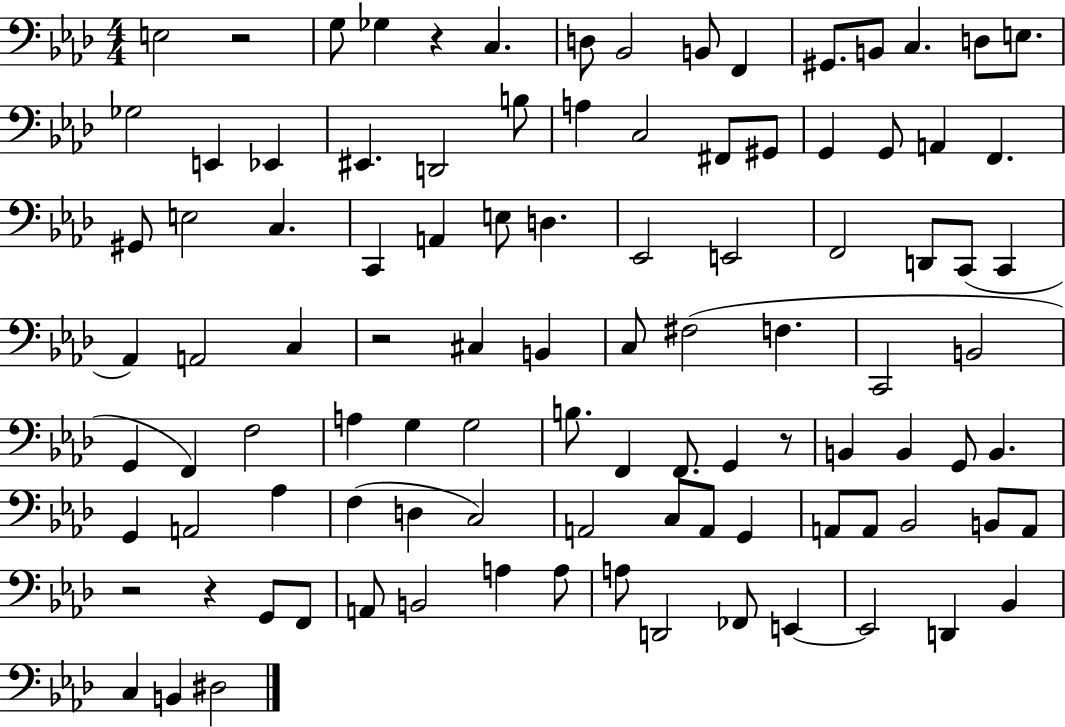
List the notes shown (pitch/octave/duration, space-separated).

E3/h R/h G3/e Gb3/q R/q C3/q. D3/e Bb2/h B2/e F2/q G#2/e. B2/e C3/q. D3/e E3/e. Gb3/h E2/q Eb2/q E#2/q. D2/h B3/e A3/q C3/h F#2/e G#2/e G2/q G2/e A2/q F2/q. G#2/e E3/h C3/q. C2/q A2/q E3/e D3/q. Eb2/h E2/h F2/h D2/e C2/e C2/q Ab2/q A2/h C3/q R/h C#3/q B2/q C3/e F#3/h F3/q. C2/h B2/h G2/q F2/q F3/h A3/q G3/q G3/h B3/e. F2/q F2/e. G2/q R/e B2/q B2/q G2/e B2/q. G2/q A2/h Ab3/q F3/q D3/q C3/h A2/h C3/e A2/e G2/q A2/e A2/e Bb2/h B2/e A2/e R/h R/q G2/e F2/e A2/e B2/h A3/q A3/e A3/e D2/h Fb2/e E2/q E2/h D2/q Bb2/q C3/q B2/q D#3/h